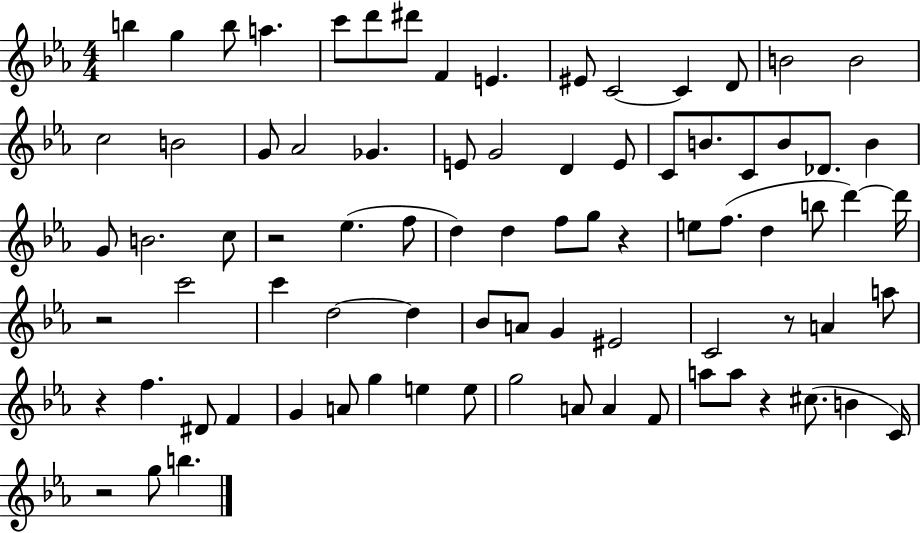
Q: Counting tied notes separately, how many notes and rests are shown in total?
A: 82